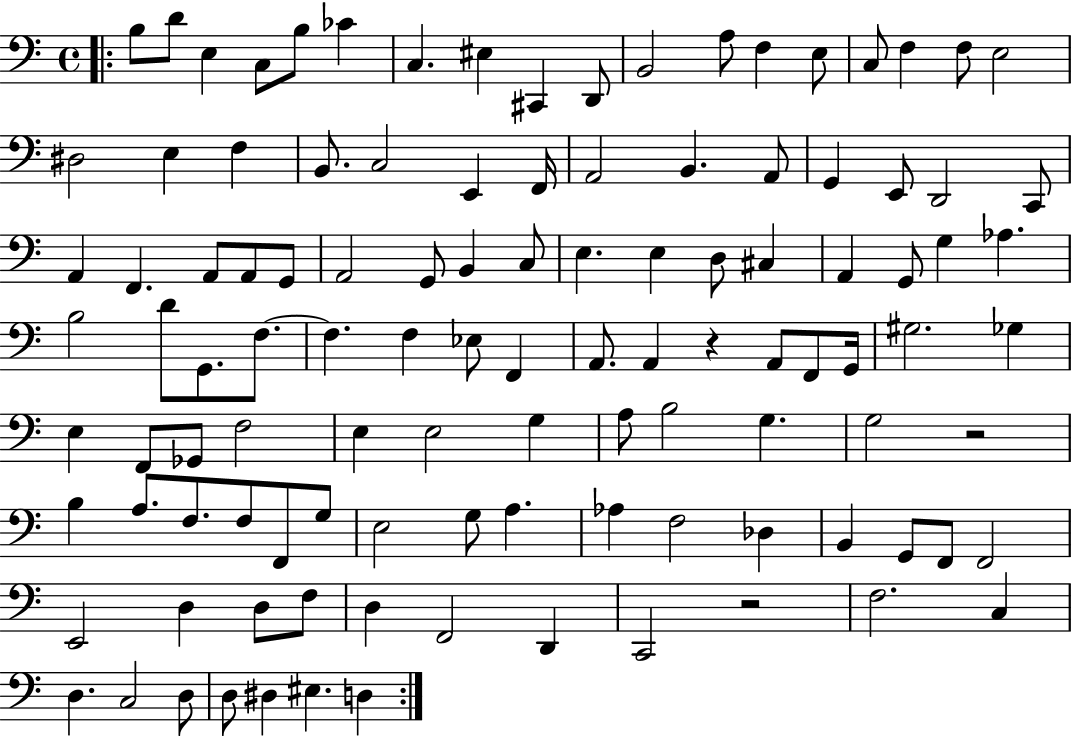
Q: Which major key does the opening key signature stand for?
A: C major